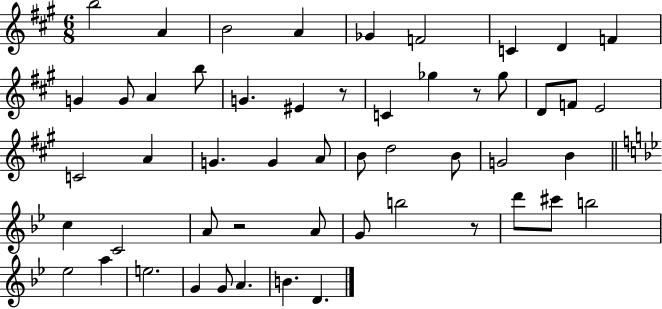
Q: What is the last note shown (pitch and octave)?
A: D4